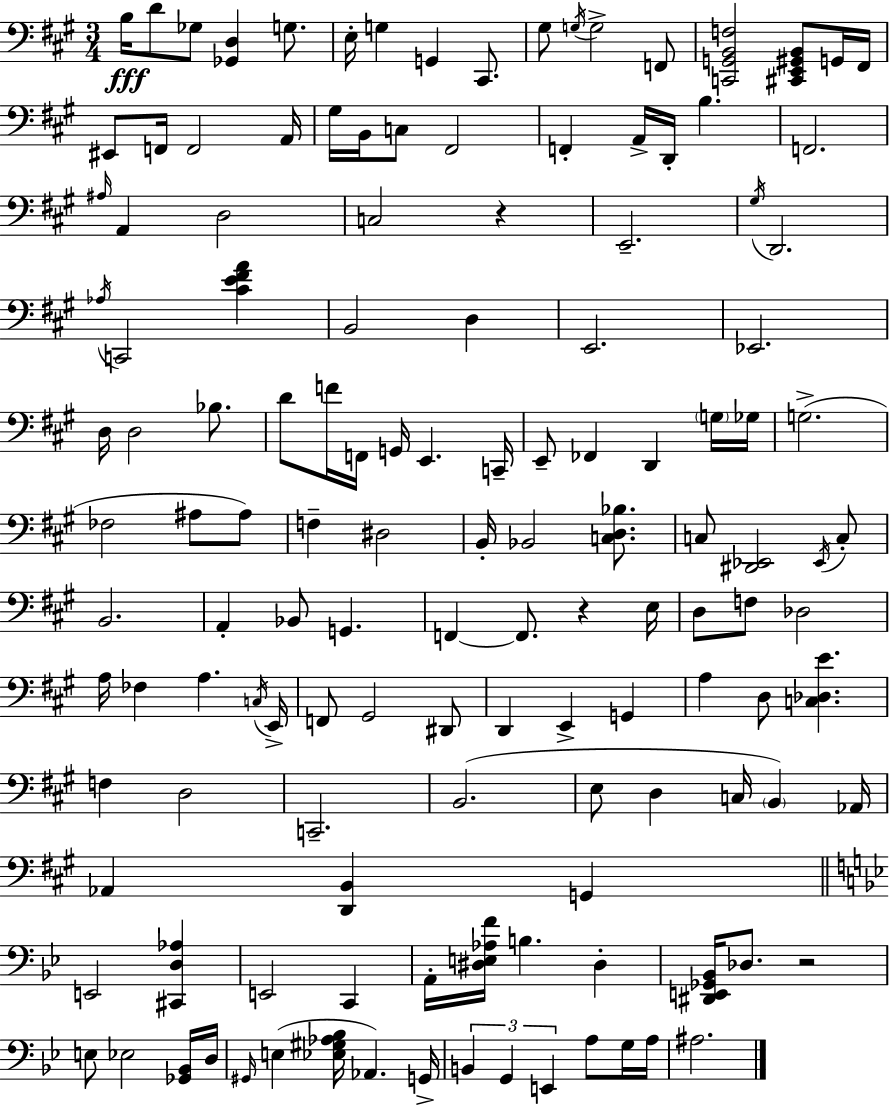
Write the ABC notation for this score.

X:1
T:
M:3/4
L:1/8
K:A clef=bass
!fff!B,/2 D _G, [_G,,D,]2 =G,3/2 | .E,/2 =G,2 =G,,2 C,,3/2 | G, {/=G,/2} !accent!=G,4 =F,, | [=C,,=G,,B,,=F,]4 [^C,,E,,^G,,B,,] =G,,/2 ^F,,/2 |
^E,, =F,,/2 =F,,4 A,,/2 | G,/2 B,,/2 =C, F,,4 | .=F,,2 !accent!A,,/2 .D,,/2 B,3 | =F,,6 |
{^A,/2} =A,,2 D,4 | =C,4 z2 | !tenuto!E,,6 | {/G,/2} D,,6 |
{/_A,/2} =C,,4 [^CEF=A]2 | B,,4 D,2 | E,,6 | _E,,6 |
D,/2 D,4 _B,3/2 | D =F/2 =F,,/2 =G,,/2 E,,3 !tenuto!=C,,/2 | !tenuto!E,, _F,,2 D,,2 =G,/2 _G,/2 | (!accent!=G,6 |
_F,4 ^A, ^A,) | !tenuto!=F,2 ^D,4 | .B,,/2 _B,,4 [=C,D,_B,]3/2 | =C, [^D,,_E,,]4 {/_E,,/2} .=C, |
B,,6 | .A,,2 _B,, =G,,3 | =F,,2- =F,,3/2 z2 E,/2 | D, =F, _D,4 |
A,/2 _F,2 A,3 {/=C,/2} !accent!E,,/2 | =F,, G,,4 ^D,, | D,,2 !accent!E,,2 =G,,2 | A,2 D, [=C,_D,E]3 |
=F,2 D,4 | !tenuto!=C,,6 | (B,,6 | E, D,2 =C,/2 B,,2) _A,,/2 |
_A,,2 [D,,B,,]2 =G,,2 ||
K:Bb clef=bass
=E,,4 [^C,,D,_A,]2 | =E,,4 C,,2 | .A,,/2 [^D,=E,_A,F]/2 =B,3 .^D,2 | [^D,,=E,,_G,,B,,]/2 _D,3/2 z4 |
=E, _E,4 [_G,,B,,]/2 D,/2 | {^G,,/2} (=E,2 [_E,^G,_A,B,]/2 _A,,3) !accent!=G,,/2 | (3=B,,2 G,,2 =E,,2 A, G,/2 A,/2 | ^A,6 |]